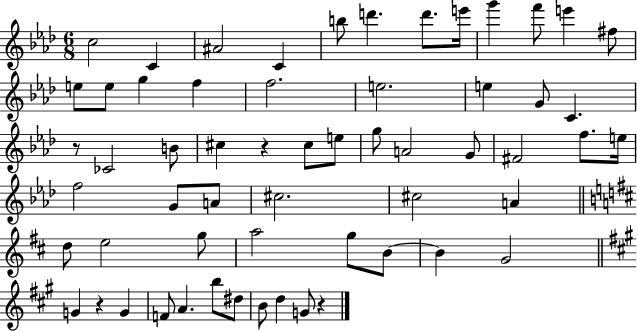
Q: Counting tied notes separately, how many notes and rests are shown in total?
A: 59